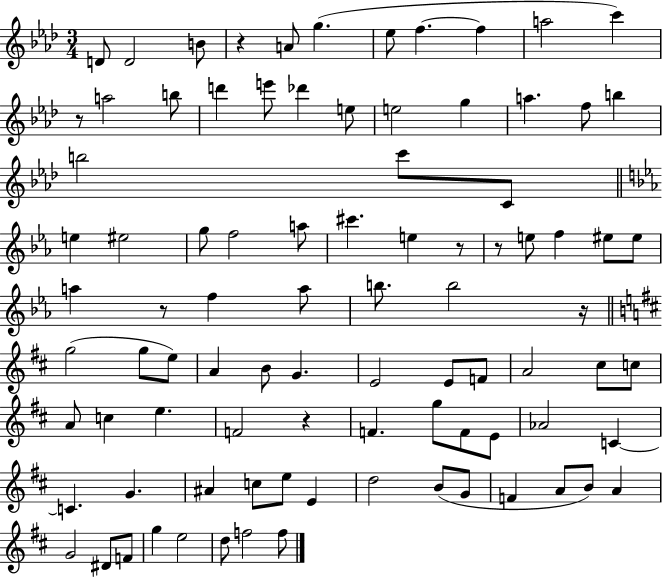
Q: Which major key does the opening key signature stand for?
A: Ab major